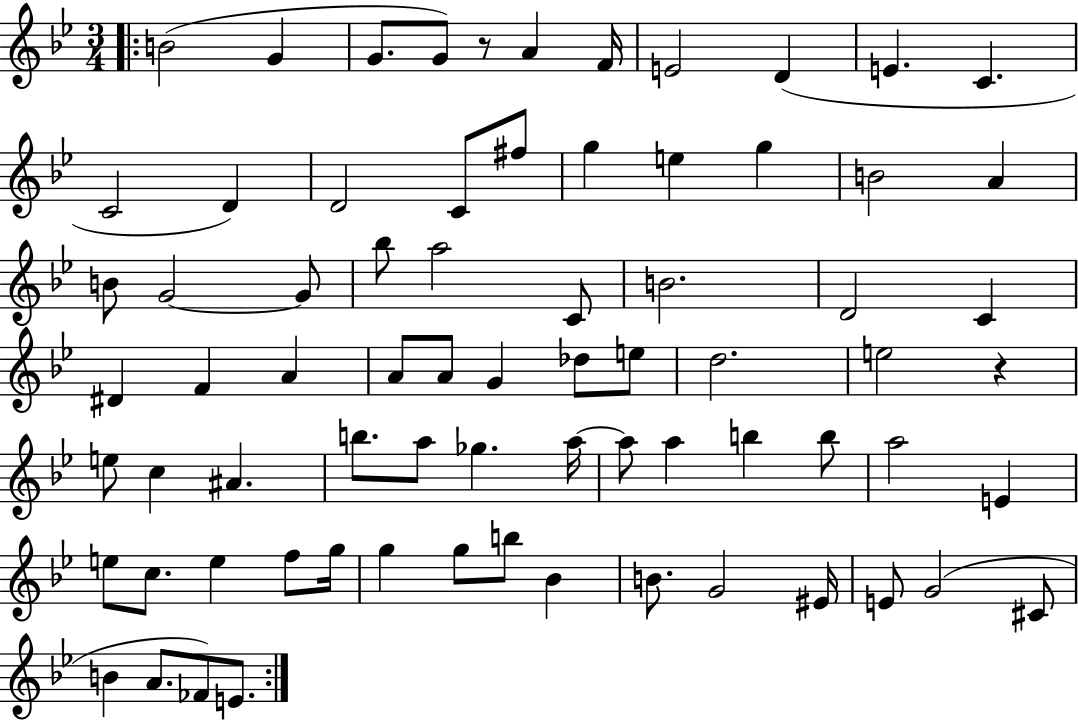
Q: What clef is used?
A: treble